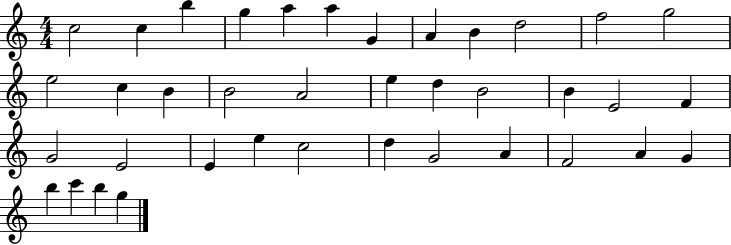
C5/h C5/q B5/q G5/q A5/q A5/q G4/q A4/q B4/q D5/h F5/h G5/h E5/h C5/q B4/q B4/h A4/h E5/q D5/q B4/h B4/q E4/h F4/q G4/h E4/h E4/q E5/q C5/h D5/q G4/h A4/q F4/h A4/q G4/q B5/q C6/q B5/q G5/q